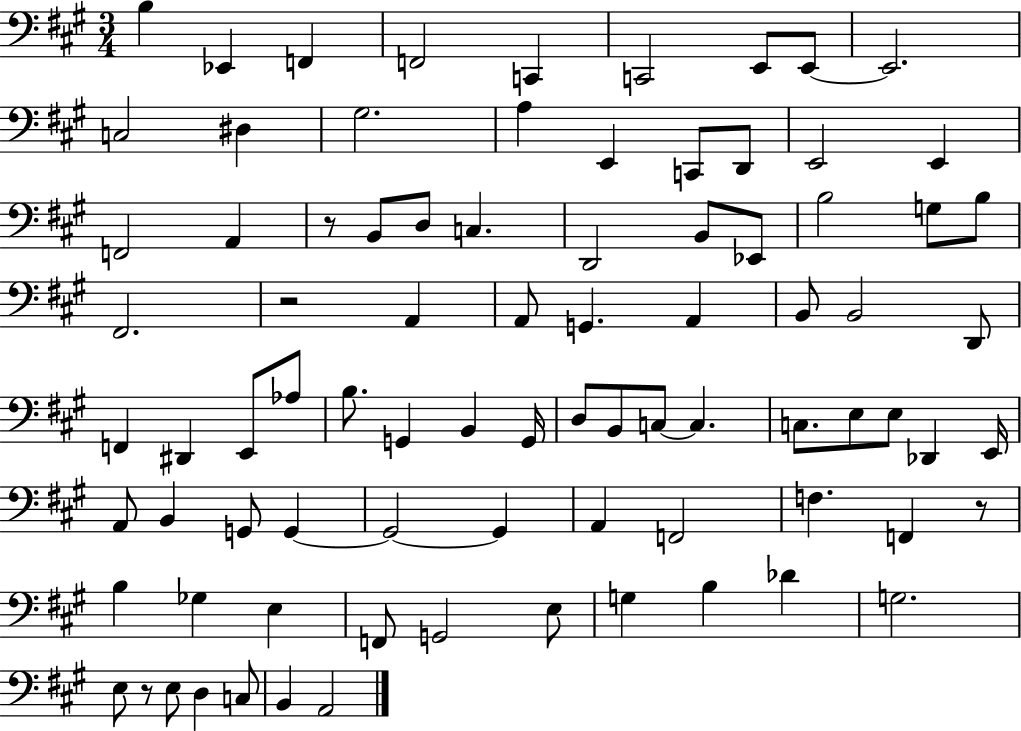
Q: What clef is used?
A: bass